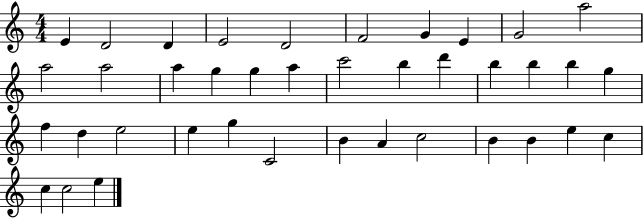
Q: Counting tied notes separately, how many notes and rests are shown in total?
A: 39